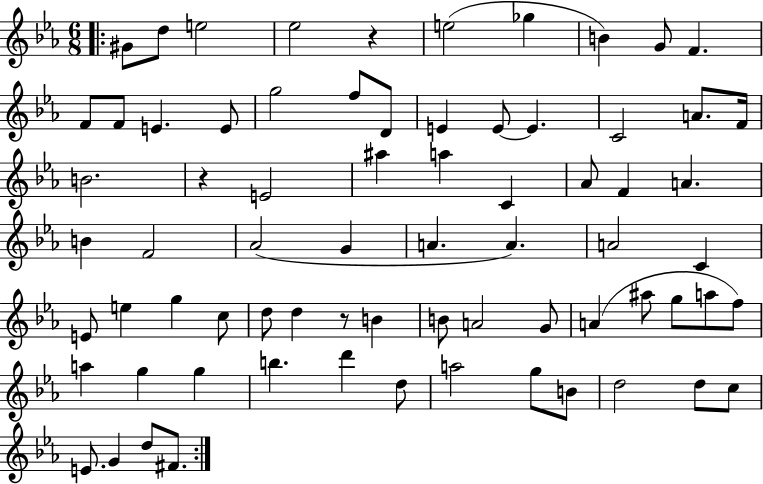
{
  \clef treble
  \numericTimeSignature
  \time 6/8
  \key ees \major
  \repeat volta 2 { \bar ".|:" gis'8 d''8 e''2 | ees''2 r4 | e''2( ges''4 | b'4) g'8 f'4. | \break f'8 f'8 e'4. e'8 | g''2 f''8 d'8 | e'4 e'8~ e'4. | c'2 a'8. f'16 | \break b'2. | r4 e'2 | ais''4 a''4 c'4 | aes'8 f'4 a'4. | \break b'4 f'2 | aes'2( g'4 | a'4. a'4.) | a'2 c'4 | \break e'8 e''4 g''4 c''8 | d''8 d''4 r8 b'4 | b'8 a'2 g'8 | a'4( ais''8 g''8 a''8 f''8) | \break a''4 g''4 g''4 | b''4. d'''4 d''8 | a''2 g''8 b'8 | d''2 d''8 c''8 | \break e'8. g'4 d''8 fis'8. | }
}